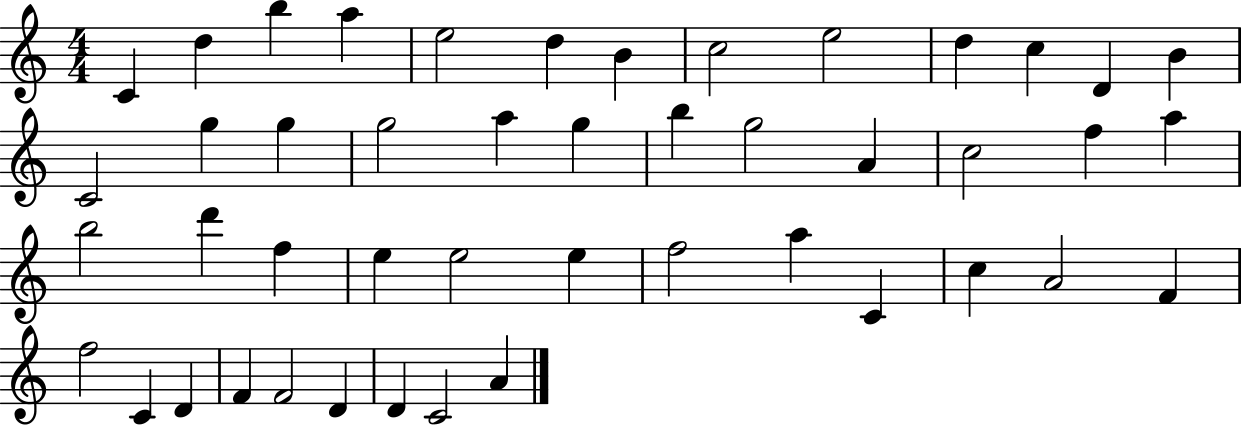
X:1
T:
M:4/4
L:1/8
K:C
C2 d2 b2 a2 | e4 d2 B2 | c4 e4 | d2 c2 D2 B2 |
C4 g2 g2 | g4 a2 g2 | b2 g4 A2 | c4 f2 a2 |
b4 d'2 f2 | e2 e4 e2 | f4 a2 C2 | c2 A4 F2 |
f4 C2 D2 | F2 F4 D2 | D2 C4 A2 |]